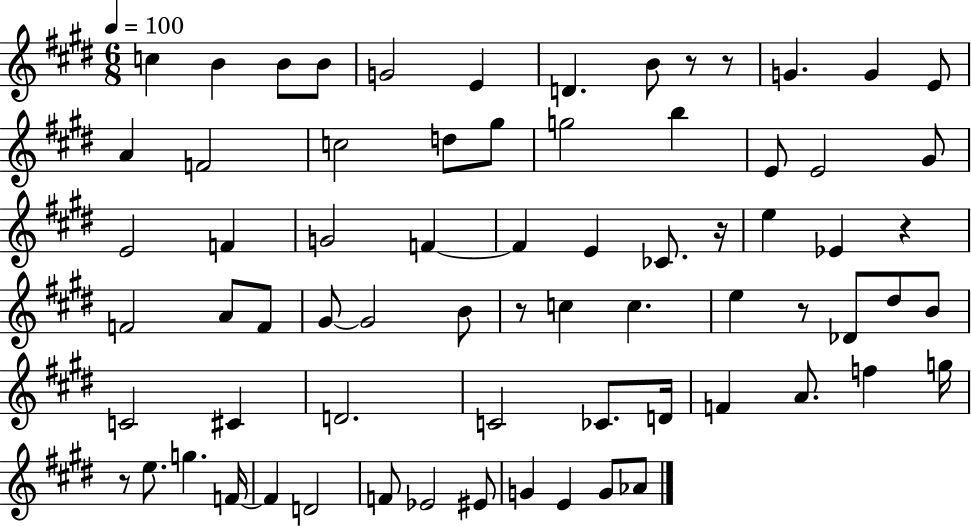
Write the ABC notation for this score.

X:1
T:
M:6/8
L:1/8
Q:1/4=100
K:E
=c2 B2 B B | =G4 E2 | =D3 B z z | =G3 =G2 E |
A2 =F4 | =c4 =d g | =g4 b2 | E E4 G |
E4 =F2 | =G4 =F2- | =F2 E2 _C3/2 z/2 | e2 _E2 z2 |
=F4 A =F | G- G4 B | z =c2 =c3 | e2 z _D ^d B |
=C4 ^C2 | =D6 | =C4 _C3/2 =D/2 | =F2 A3/2 =f2 =g/2 |
z e3/2 =g3 =F/2- | =F2 =D4 | =F _E4 ^E | =G2 E2 =G _A |]